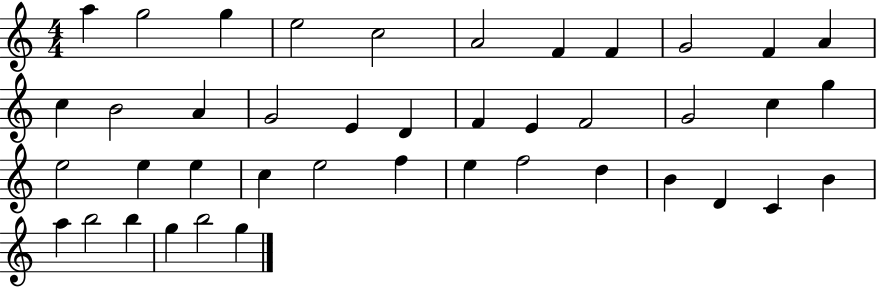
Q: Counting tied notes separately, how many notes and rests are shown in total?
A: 42